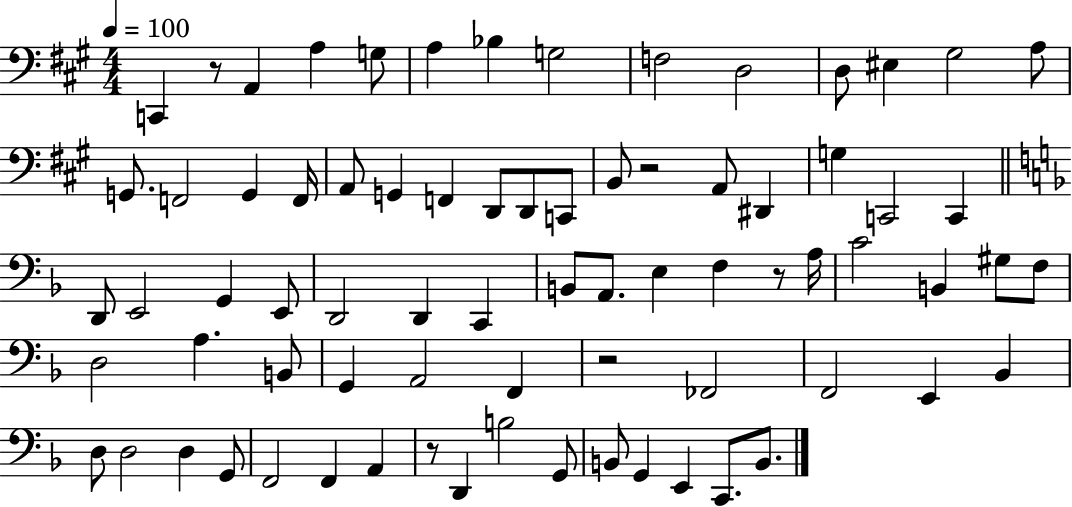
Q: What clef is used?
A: bass